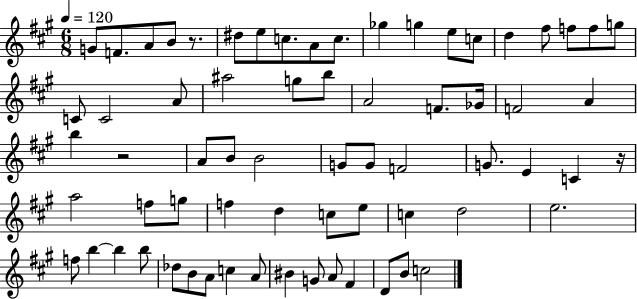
{
  \clef treble
  \numericTimeSignature
  \time 6/8
  \key a \major
  \tempo 4 = 120
  g'8 f'8. a'8 b'8 r8. | dis''8 e''8 c''8. a'8 c''8. | ges''4 g''4 e''8 c''8 | d''4 fis''8 f''8 f''8 g''8 | \break c'8 c'2 a'8 | ais''2 g''8 b''8 | a'2 f'8. ges'16 | f'2 a'4 | \break b''4 r2 | a'8 b'8 b'2 | g'8 g'8 f'2 | g'8. e'4 c'4 r16 | \break a''2 f''8 g''8 | f''4 d''4 c''8 e''8 | c''4 d''2 | e''2. | \break f''8 b''4~ b''4 b''8 | des''8 b'8 a'8 c''4 a'8 | bis'4 g'8 a'8 fis'4 | d'8 b'8 c''2 | \break \bar "|."
}